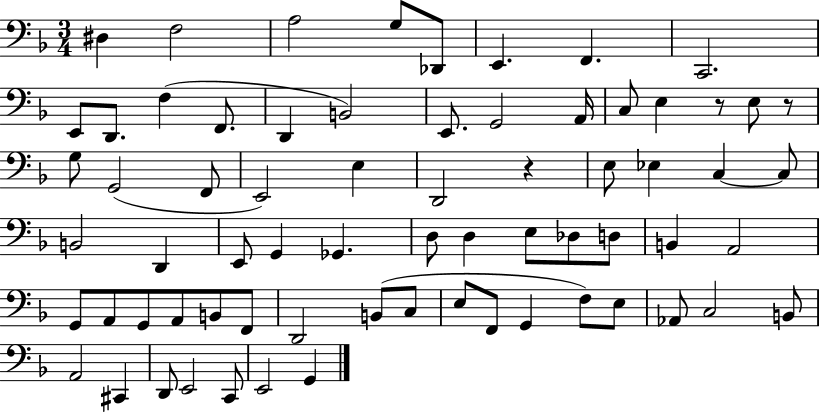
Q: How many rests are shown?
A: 3